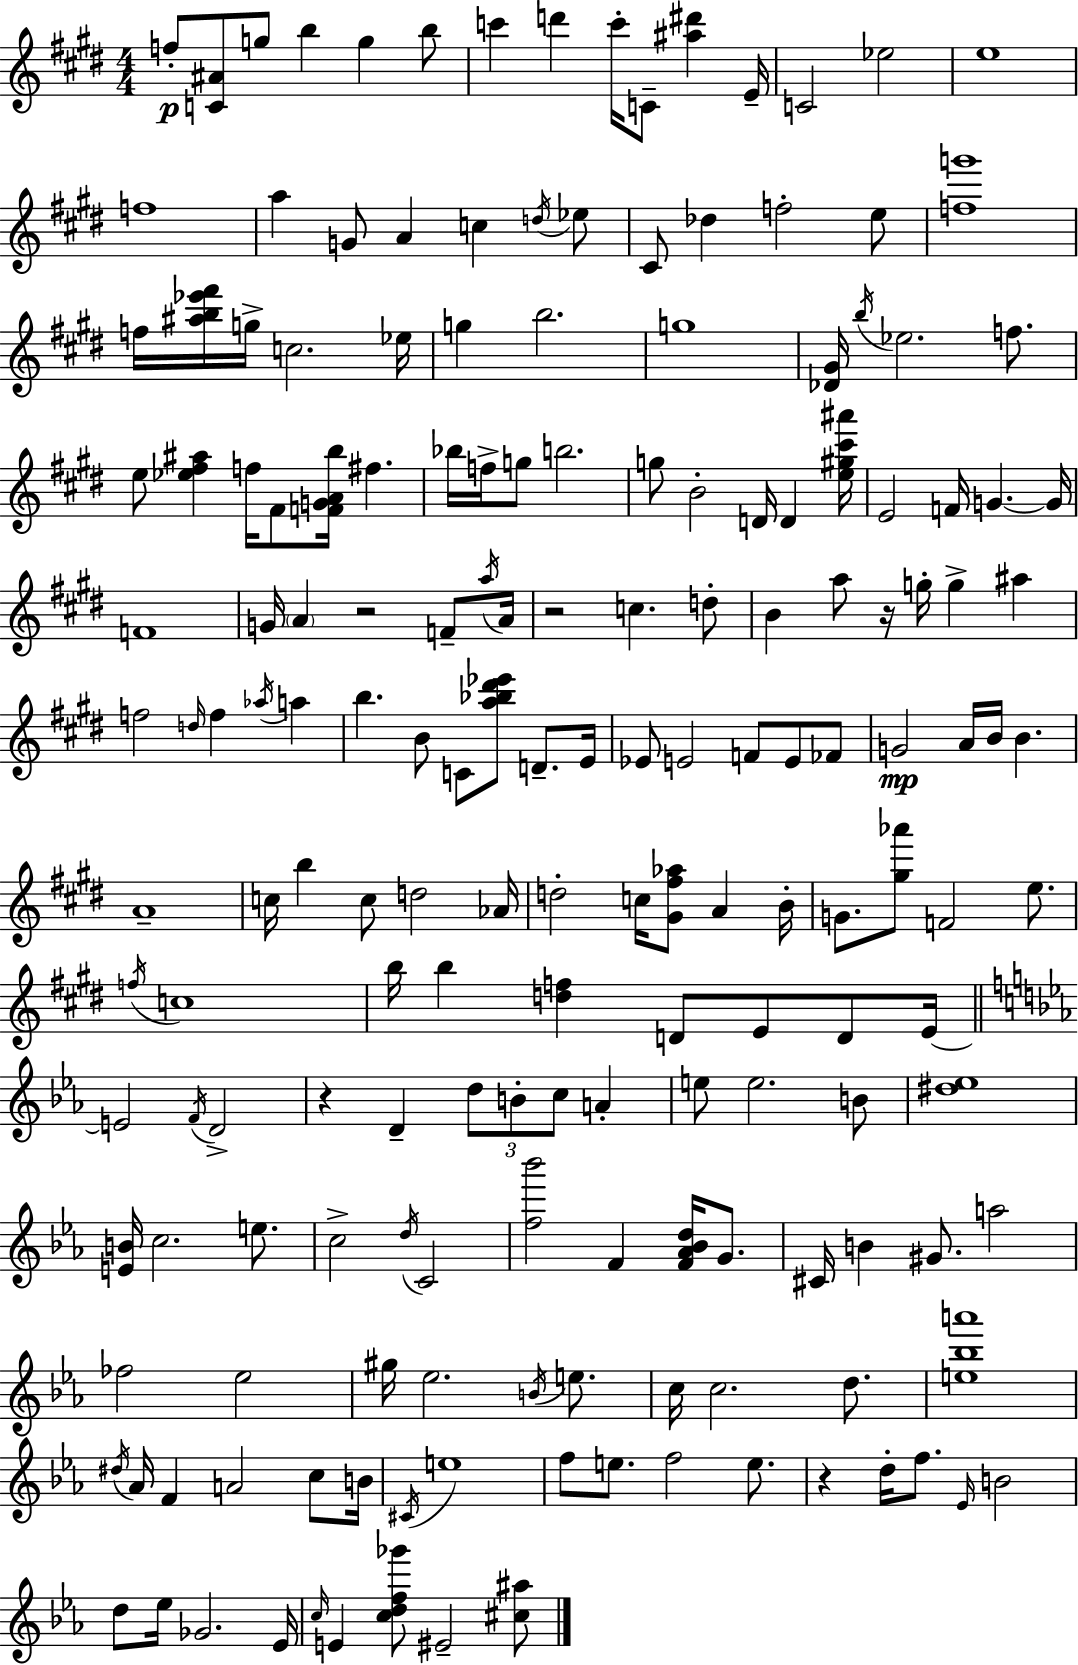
X:1
T:
M:4/4
L:1/8
K:E
!p!.=f [=C^A] =g b2 =g2 b | =c'2 =d'2 .=c'/2 !tenuto!=C [^a^d']2 !tenuto!E/2 | =C4 _e4 | e8 |
=f8 | a2 =G A2 =c2 {/=d/2} _e | C _d2 .=f4 e | [=f=g']8 |
=f/2 [^ab_e'^f']/2 !accent!=g/2 =c6 _e/2 | =g2 b6 | =g8 | [_DG]/2 {/b/2} _e6 =f3/2 |
e [_ef^a]2 =f/2 ^F [=F=G=Ab]/2 ^f3 | _b/2 !accent!=f/2 =g =b6 | =g .B4 =D/2 =D2 [e^gc'^a']/2 | E4 =F/2 =G3- =G/2 |
=F8 | =G/2 A2 z4 !tenuto!=F {/a/2} A/2 | z4 =c3 .=d | B2 a z/2 .=g/2 !accent!=g2 ^a2 |
=f4 {=d/2} =f2 {/_a/2} =a2 | b3 B =C [a_bd'_e'] !tenuto!=D3/2 =E/2 | _E =E4 =F =E _F | !mp!=G4 A/2 B/2 B3 |
!tenuto!A8 | =c/2 b2 =c =d4 _A/2 | .=d4 =c/2 [Gf_a] =A2 .B/2 | =G3/2 [^g_a'] =F4 e3/2 |
{/=f/2} =c8 | b/2 b2 [=d=f]2 =D E =D E/2- ||
K:Eb
=E4 {/F/2} !accent!D4 | z2 !tenuto!D2 (3d .=B c .=A2 | =e =e6 =B | [^de]8 |
[=E=B]/2 c6 =e3/2 | !accent!c4 {/d/2} C4 | [fb']4 F2 [FABd]/2 G3/2 | ^C/2 =B2 ^G3/2 =a4 |
_f4 e4 | ^g/2 e6 {/=B/2} =e3/2 | c/2 c6 d3/2 | [=eb=a']8 |
{/^d/2} A/2 F2 =A4 c =B/2 | {/^C/2} =e8 | f =e3/2 f4 =e3/2 | z2 .d/2 f3/2 {E/2} =B4 |
d e/2 _G6 E/2 | {c/2} =E2 [cdf_g'] !tenuto!^E4 [^c^a] |]